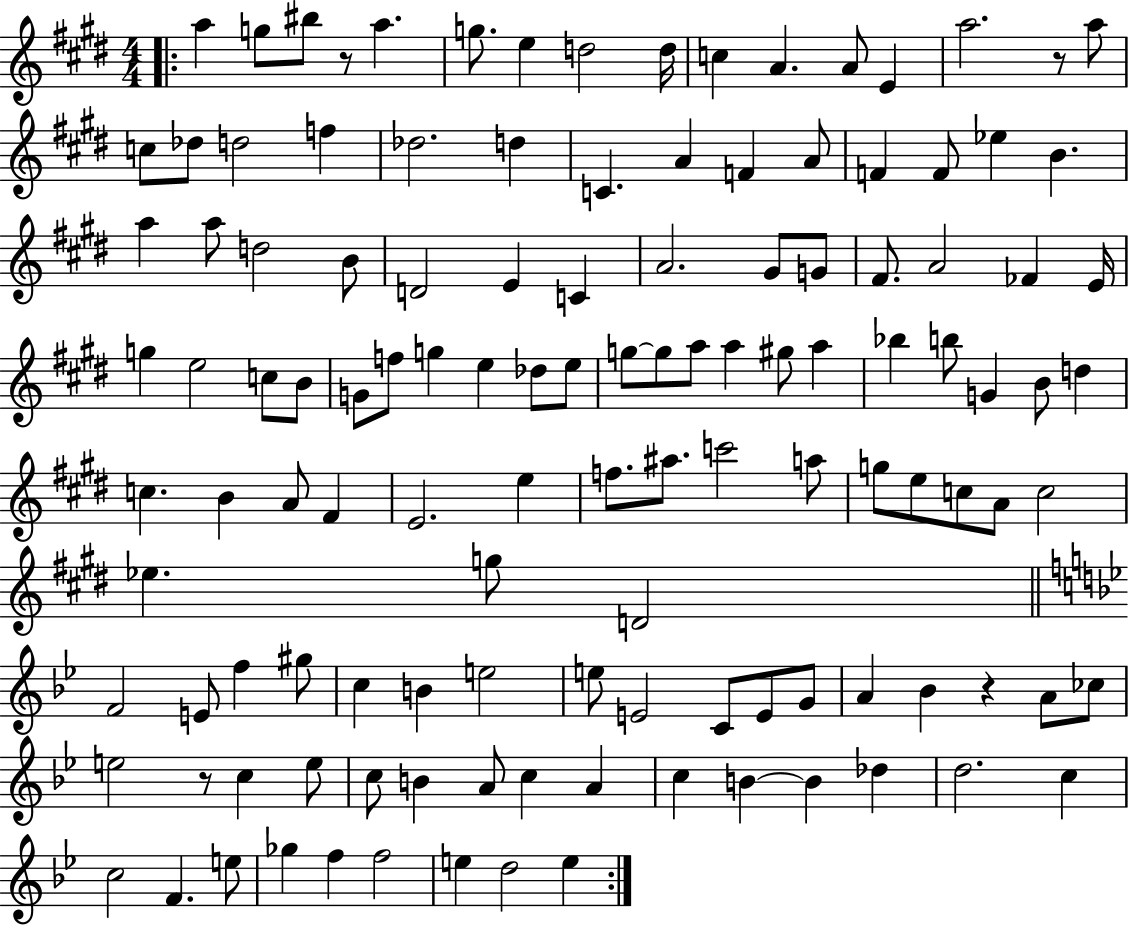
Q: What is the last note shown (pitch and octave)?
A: E5